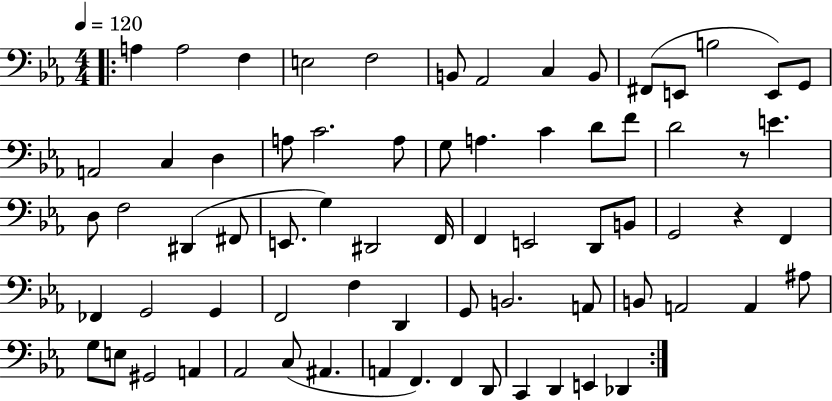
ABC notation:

X:1
T:
M:4/4
L:1/8
Q:1/4=120
K:Eb clef=bass
|: =A,2 =A,4 F,2 | =E,4 F,4 | =B,, A,,4 C,2 =B,, | (^F,, =E,, =B,4 =E,,) G,, |
=A,,4 C,2 D,2 | =A, C6 =A, | G, =A,3 C2 D F | D4 z =E3 |
D, F,4 (^D,,2 ^F,, | =E,,3/2 G,2) ^D,,4 F,,/2 | F,,2 =E,,4 D,, =B,, | G,,4 z2 F,,2 |
_F,,2 G,,4 G,,2 | F,,4 F,2 D,,2 | G,, =B,,6 =A,, | =B,, =A,,4 =A,,2 ^A, |
G, =E, ^G,,4 =A,,2 | A,,4 (C, ^A,,3 | =A,,2 F,,3) F,,2 D,, | C,,2 D,,2 =E,,2 _D,,2 :|